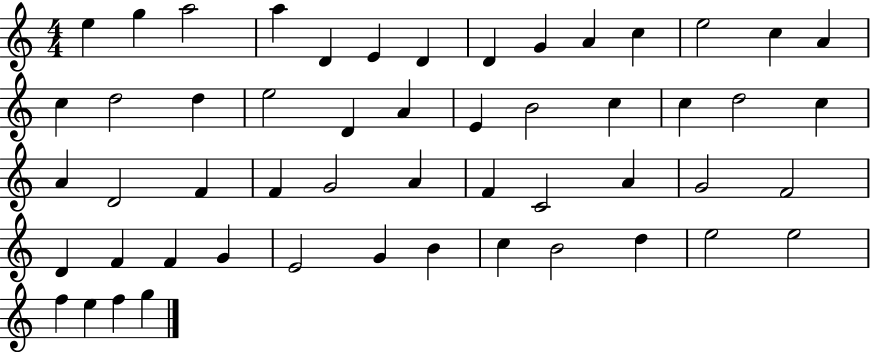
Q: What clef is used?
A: treble